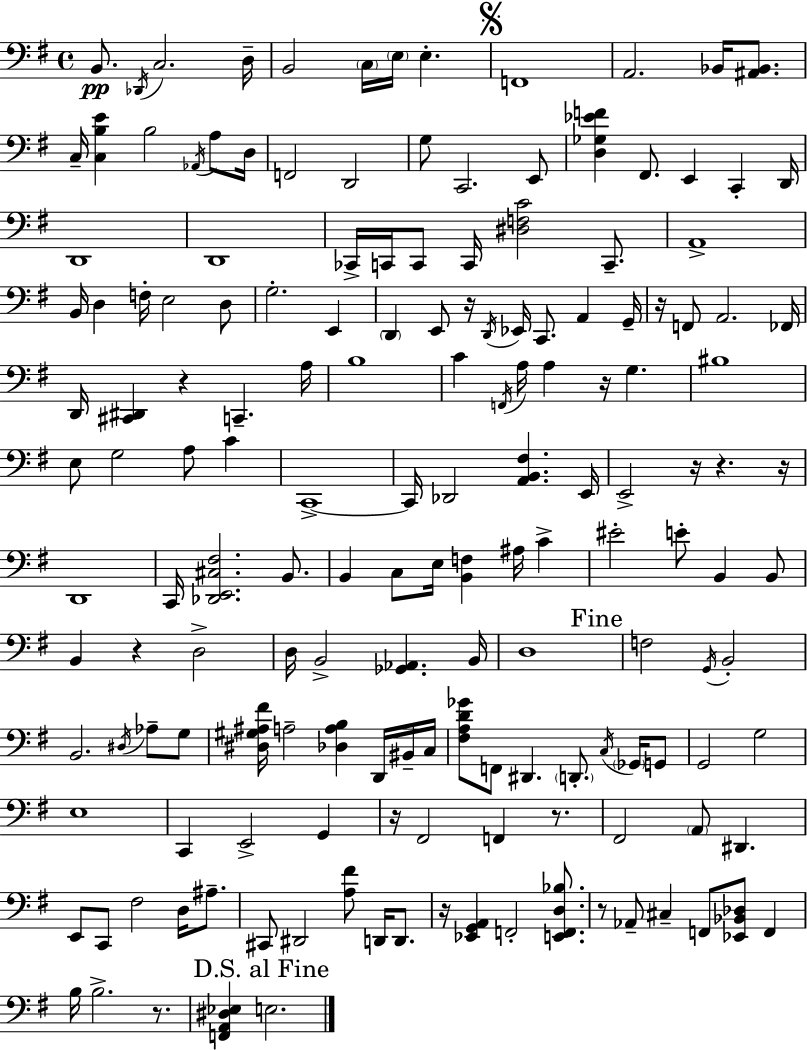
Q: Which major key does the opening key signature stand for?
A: G major